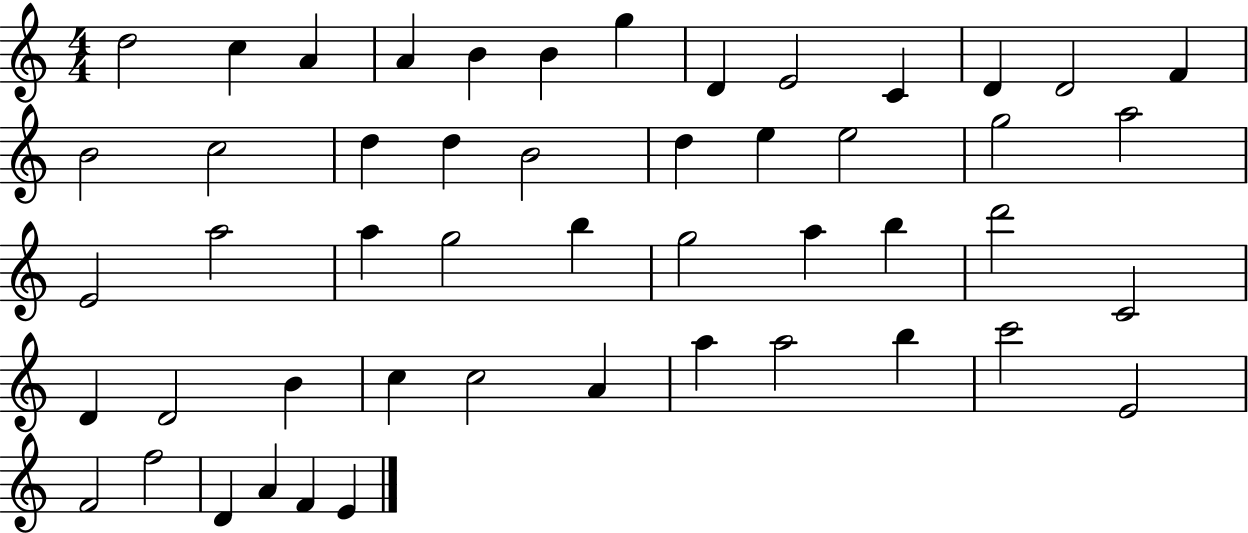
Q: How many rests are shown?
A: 0